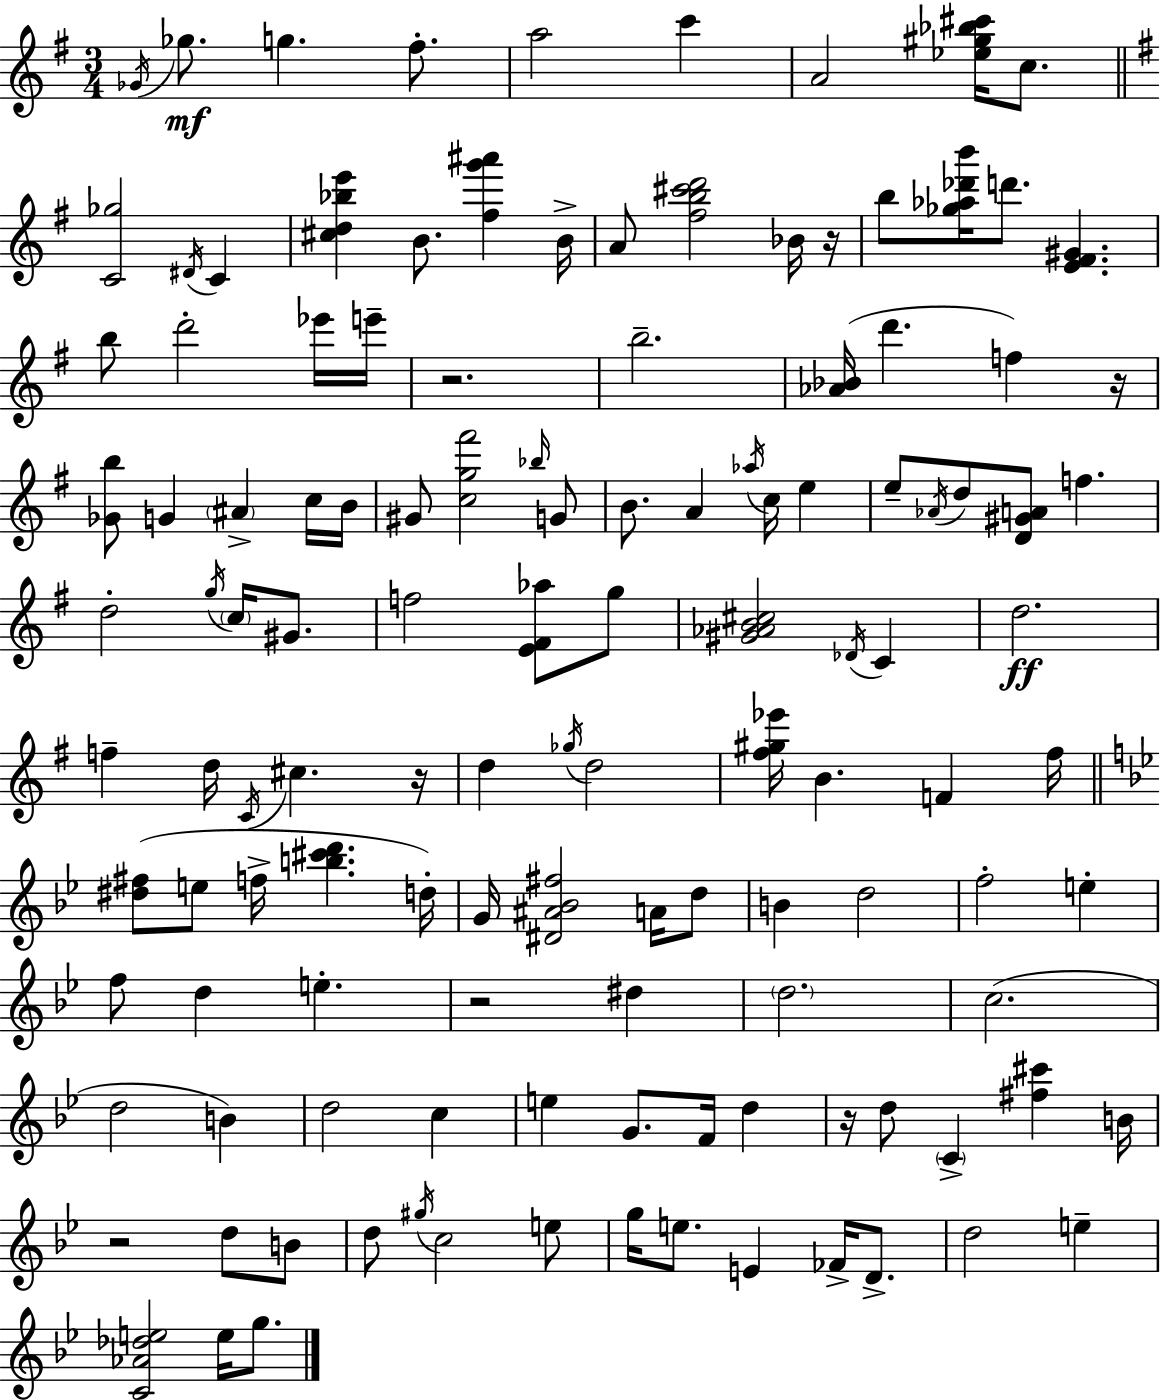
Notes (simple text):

{Gb4/s} Gb5/e. G5/q. F#5/e. A5/h C6/q A4/h [Eb5,G#5,Bb5,C#6]/s C5/e. [C4,Gb5]/h {D#4/s} C4/q [C#5,D5,Bb5,E6]/q B4/e. [F#5,G6,A#6]/q B4/s A4/e [F#5,B5,C#6,D6]/h Bb4/s R/s B5/e [Gb5,Ab5,Db6,B6]/s D6/e. [E4,F#4,G#4]/q. B5/e D6/h Eb6/s E6/s R/h. B5/h. [Ab4,Bb4]/s D6/q. F5/q R/s [Gb4,B5]/e G4/q A#4/q C5/s B4/s G#4/e [C5,G5,F#6]/h {Bb5/s} G4/e B4/e. A4/q {Ab5/s} C5/s E5/q E5/e {Ab4/s} D5/e [D4,G#4,A4]/e F5/q. D5/h {G5/s} C5/s G#4/e. F5/h [E4,F#4,Ab5]/e G5/e [G#4,Ab4,B4,C#5]/h {Db4/s} C4/q D5/h. F5/q D5/s {C4/s} C#5/q. R/s D5/q {Gb5/s} D5/h [F#5,G#5,Eb6]/s B4/q. F4/q F#5/s [D#5,F#5]/e E5/e F5/s [B5,C#6,D6]/q. D5/s G4/s [D#4,A#4,Bb4,F#5]/h A4/s D5/e B4/q D5/h F5/h E5/q F5/e D5/q E5/q. R/h D#5/q D5/h. C5/h. D5/h B4/q D5/h C5/q E5/q G4/e. F4/s D5/q R/s D5/e C4/q [F#5,C#6]/q B4/s R/h D5/e B4/e D5/e {G#5/s} C5/h E5/e G5/s E5/e. E4/q Fb4/s D4/e. D5/h E5/q [C4,Ab4,Db5,E5]/h E5/s G5/e.